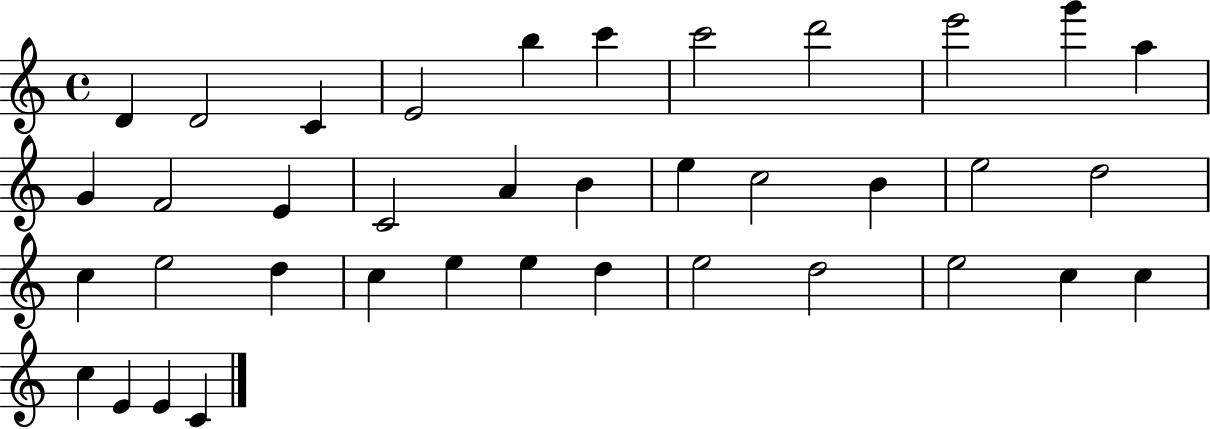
D4/q D4/h C4/q E4/h B5/q C6/q C6/h D6/h E6/h G6/q A5/q G4/q F4/h E4/q C4/h A4/q B4/q E5/q C5/h B4/q E5/h D5/h C5/q E5/h D5/q C5/q E5/q E5/q D5/q E5/h D5/h E5/h C5/q C5/q C5/q E4/q E4/q C4/q